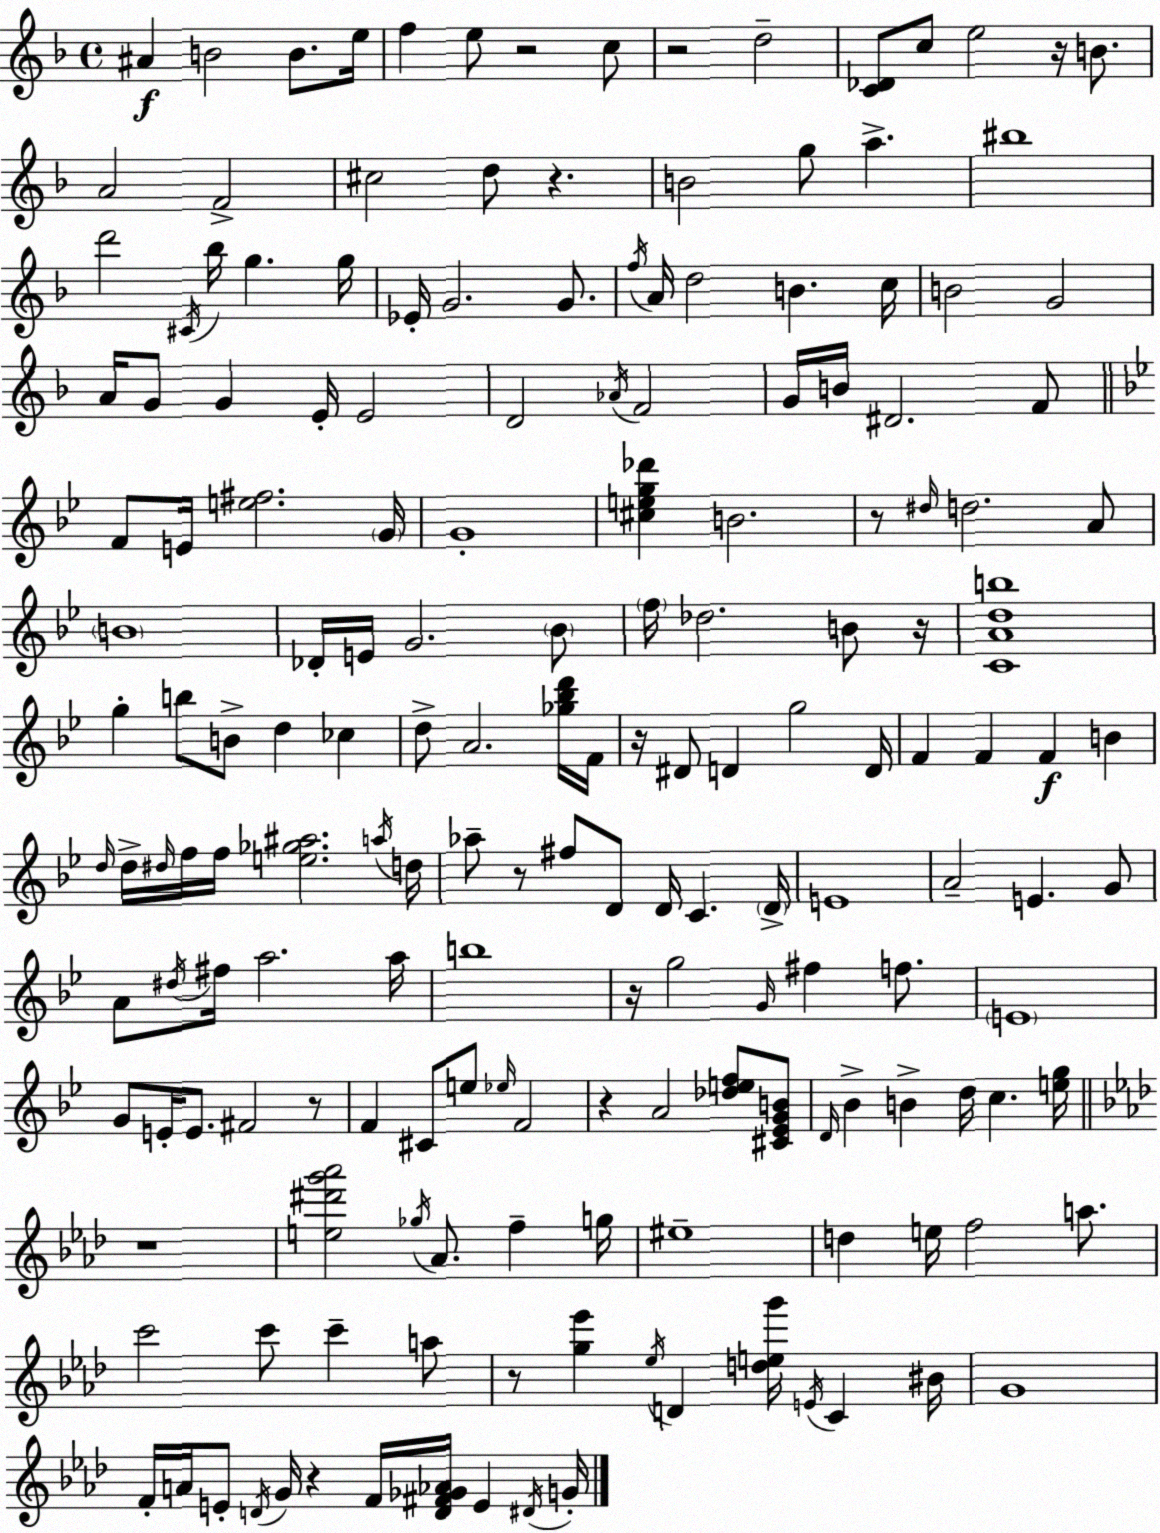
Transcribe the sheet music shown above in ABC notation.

X:1
T:
M:C
L:1/8
K:F
!f!^A2 =B4 =B3/2 e/2 | f2 e z4 c | z4 !tenuto!d4 | [C_D] c e4 z/2 =B3/2 |
A4 !accent!F4 | ^c4 d z3 | =B4 g !accent!a3 | ^b8 |
d'4 {/^C/2} b/2 g3 g/2 | ._E/2 G6 G3/2 | {/f/2} A/2 d4 =B3 c/2 | =B4 G4 |
A/2 G G2 .E/2 E4 | D4 {/_A/2} F4 | G/2 =B/2 ^D6 F ||
K:Bb
F =E/2 [=e^f]6 G/2 | .G8 | [^c=eg_d']2 =B6 | z {^d/2} =d6 A |
=B8 | ._D/2 =E/2 G6 B | f/2 _d6 =B z/2 | [CAd=b]8 |
.g2 =b !accent!=B d2 _c2 | !accent!d A6 [_gbd']/2 F/2 | z/2 ^D =D2 g4 =D/2 | F2 F2 !f!F2 =B2 |
{d/2} !accent!d/2 {^d/2} f/2 f/2 [=e_g^a]6 {/=a/2} =d/2 | !tenuto!_a z ^f D D/2 C3 !accent!D/2 | =E8 | !tenuto!A4 =E3 G |
A {/^d/2} ^f/2 a6 a/2 | =b8 | z/2 g4 {G/2} ^f2 =f3/2 | =E8 |
G .=E/2 =E3/2 ^F4 z | F2 ^C =e {_e/2} F4 | z2 A4 [_d=ef] [^C_EG=B] | {D/2} !accent!B2 !accent!=B2 d/2 c3 [=eg]/2 ||
K:Ab
z8 | [=e^d'g'a']4 {/_g/2} A3/2 !tenuto!f2 =g/2 | !tenuto!^e8 | =d2 =e/2 f4 =a3/2 |
c'4 c' !tenuto!c'2 =a | z [ge']2 {/e/2} =D2 [=d=eg']/2 {/=E/2} C2 ^B/2 | G8 | .F/2 =A/2 .=E {/=D/2} G/2 z2 F/2 [=D^F_G_A]/2 =E2 {/^D/2} .=G/2 |]